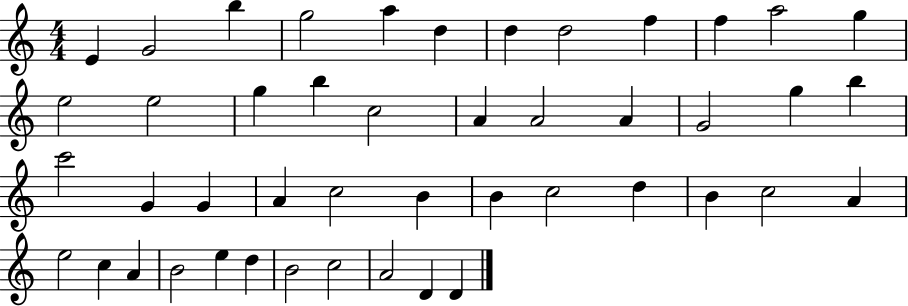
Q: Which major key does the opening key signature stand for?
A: C major